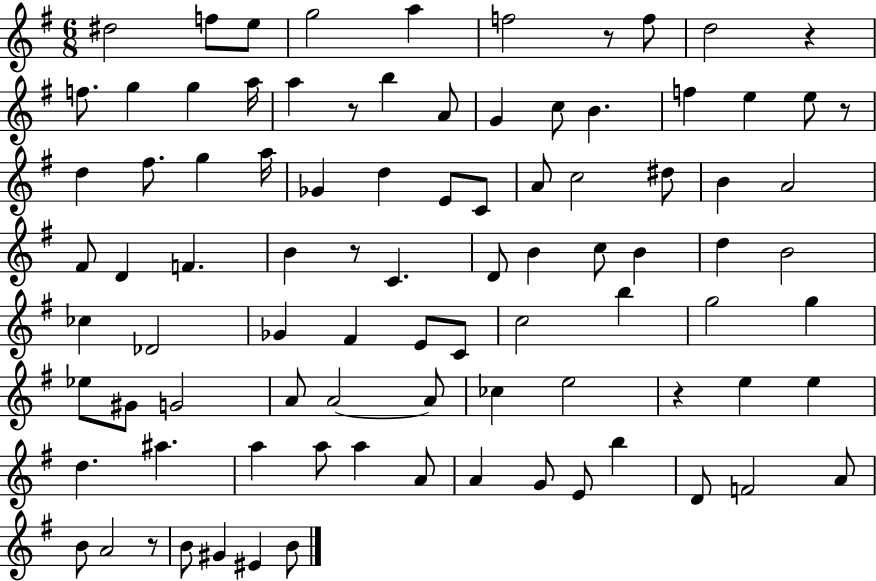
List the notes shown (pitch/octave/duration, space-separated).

D#5/h F5/e E5/e G5/h A5/q F5/h R/e F5/e D5/h R/q F5/e. G5/q G5/q A5/s A5/q R/e B5/q A4/e G4/q C5/e B4/q. F5/q E5/q E5/e R/e D5/q F#5/e. G5/q A5/s Gb4/q D5/q E4/e C4/e A4/e C5/h D#5/e B4/q A4/h F#4/e D4/q F4/q. B4/q R/e C4/q. D4/e B4/q C5/e B4/q D5/q B4/h Cb5/q Db4/h Gb4/q F#4/q E4/e C4/e C5/h B5/q G5/h G5/q Eb5/e G#4/e G4/h A4/e A4/h A4/e Cb5/q E5/h R/q E5/q E5/q D5/q. A#5/q. A5/q A5/e A5/q A4/e A4/q G4/e E4/e B5/q D4/e F4/h A4/e B4/e A4/h R/e B4/e G#4/q E#4/q B4/e